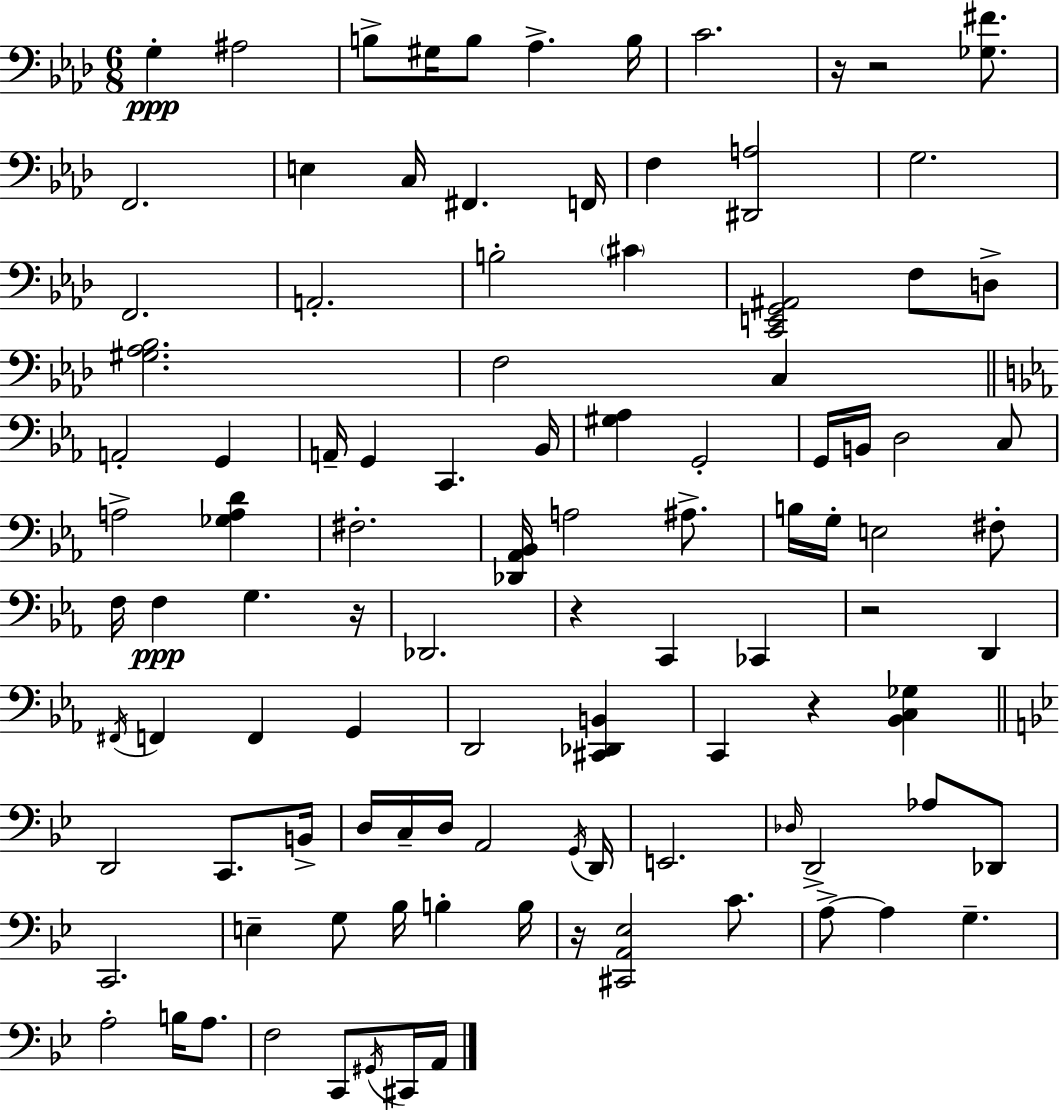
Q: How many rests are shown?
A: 7